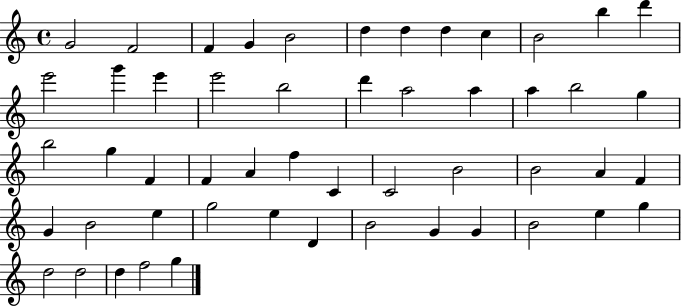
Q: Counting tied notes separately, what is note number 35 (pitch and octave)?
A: F4